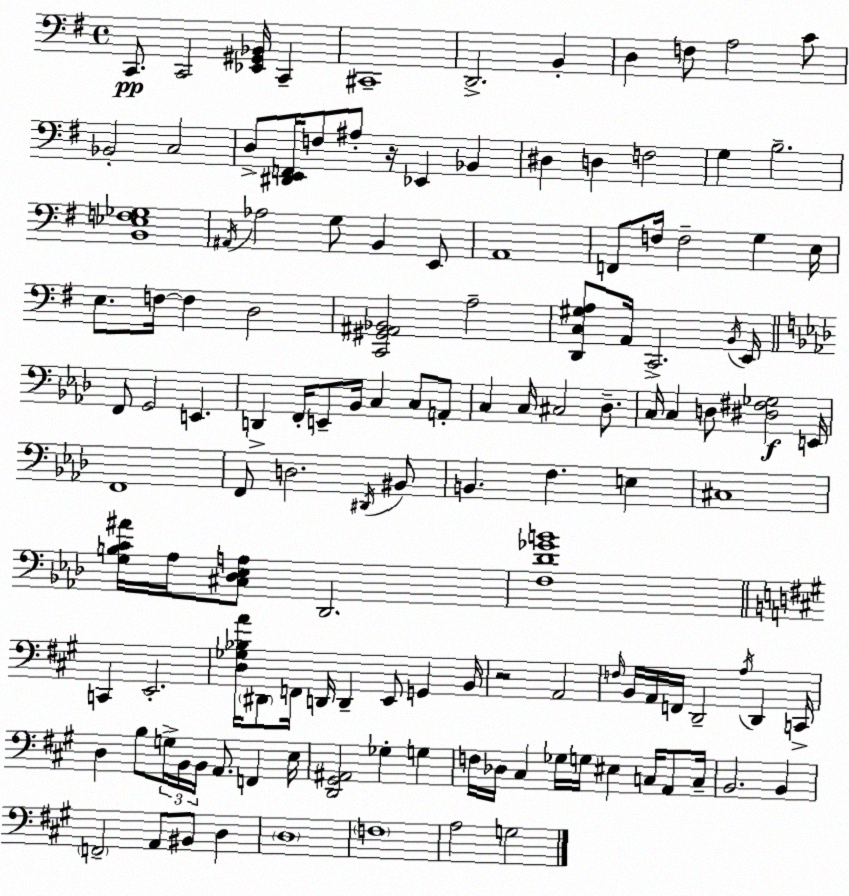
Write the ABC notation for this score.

X:1
T:
M:C
L:1/8
K:Em clef=bass
!pp!C,,3/2 C,,4 [_E,,^G,,_B,,]/2 !tenuto!C,,2 | !tenuto!^C,,8 | !accent!D,,6 .B,,2 | D,2 =F, A,4 C |
._B,,4 C,4 | !accent!D, [^D,,E,,=F,,]/2 =F, .^A, z/2 _E,,2 _B,,2 | ^D,2 =D,2 =F,4 | G,2 !tenuto!B,6 |
[B,,_E,=F,_G,]8 | {/^A,,/2} _A,4 G, B,,2 E,, | A,,8 | =F,, =F,/2 !tenuto!=F,4 G,2 E,/2 |
E,3/2 =F,/2- =F,2 D,4 | [C,,^G,,^A,,_B,,]4 !tenuto!=A,4 | [D,,C,^G,A,] A,,/2 !accent!C,,6 {/B,,/2} E,,/2 ||
K:Fm clef=bass
F,, G,,4 =E,,3 | !accent!=D,,2 .F,,/2 !tenuto!=E,, B,,/2 C,2 C, .=A,, | C,2 C,/2 ^C,4 !tenuto!D,3/2 | C,/2 C,2 =D, !f![^D,^F,_G,]4 =E,,/2 |
F,,8 | F,, =D,6 {/^D,,/2} ^B,, | =B,,3 F,3 =E,2 | ^C,8 |
[G,=B,C^A]/2 _A,/2 [^C,D,E,=A,] D,,6 | [F,D_G=B]8 ||
K:A clef=bass
=C,,2 .E,,6 | [D,_G,_B,A]/2 ^D,, =F,,/2 =D,,/2 !tenuto!=D,,2 E,, =G,,2 =B,,/2 | z4 A,,4 | {=F,/2} B,,/2 A,,/2 =F,,/2 !tenuto!D,,4 {/A,/2} D,,2 !accent!=C,,/2 |
D,2 B, (3!accent!=G,/2 B,,/2 B,,/2 A,,3/2 =F,,2 E,/2 | [D,,G,,^A,,]4 ._G,2 =G,2 | =F,/2 _D,/2 C,2 _G,/2 =G,/2 ^E,2 =C,/2 A,, !tenuto!=C,/2 | B,,6 B,,2 |
!tenuto!=F,,4 A,, ^B,, D,2 | D,8 | =F,8 | A,4 =G,4 |]